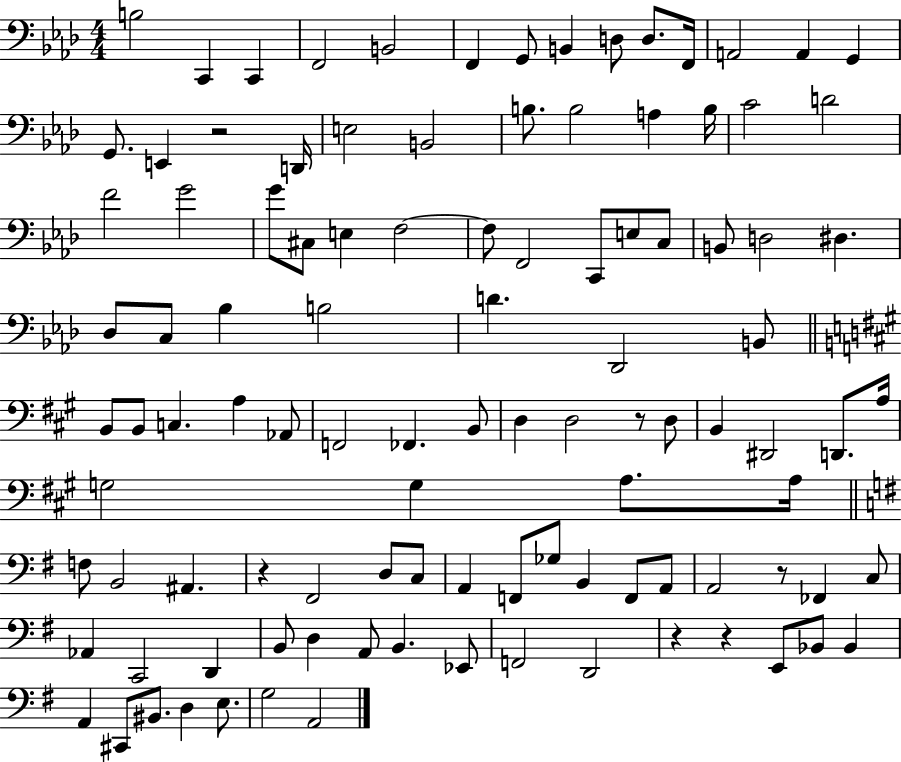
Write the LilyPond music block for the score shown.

{
  \clef bass
  \numericTimeSignature
  \time 4/4
  \key aes \major
  b2 c,4 c,4 | f,2 b,2 | f,4 g,8 b,4 d8 d8. f,16 | a,2 a,4 g,4 | \break g,8. e,4 r2 d,16 | e2 b,2 | b8. b2 a4 b16 | c'2 d'2 | \break f'2 g'2 | g'8 cis8 e4 f2~ | f8 f,2 c,8 e8 c8 | b,8 d2 dis4. | \break des8 c8 bes4 b2 | d'4. des,2 b,8 | \bar "||" \break \key a \major b,8 b,8 c4. a4 aes,8 | f,2 fes,4. b,8 | d4 d2 r8 d8 | b,4 dis,2 d,8. a16 | \break g2 g4 a8. a16 | \bar "||" \break \key g \major f8 b,2 ais,4. | r4 fis,2 d8 c8 | a,4 f,8 ges8 b,4 f,8 a,8 | a,2 r8 fes,4 c8 | \break aes,4 c,2 d,4 | b,8 d4 a,8 b,4. ees,8 | f,2 d,2 | r4 r4 e,8 bes,8 bes,4 | \break a,4 cis,8 bis,8. d4 e8. | g2 a,2 | \bar "|."
}